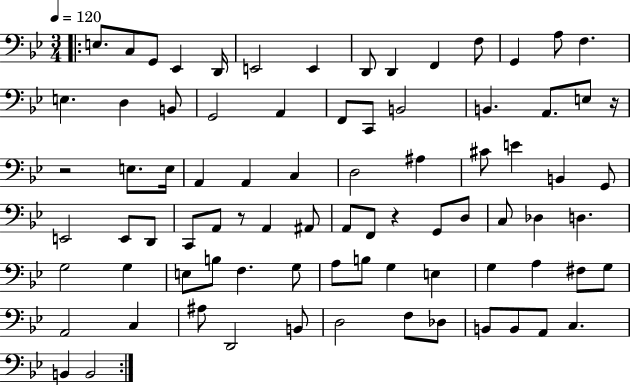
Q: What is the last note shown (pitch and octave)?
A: B2